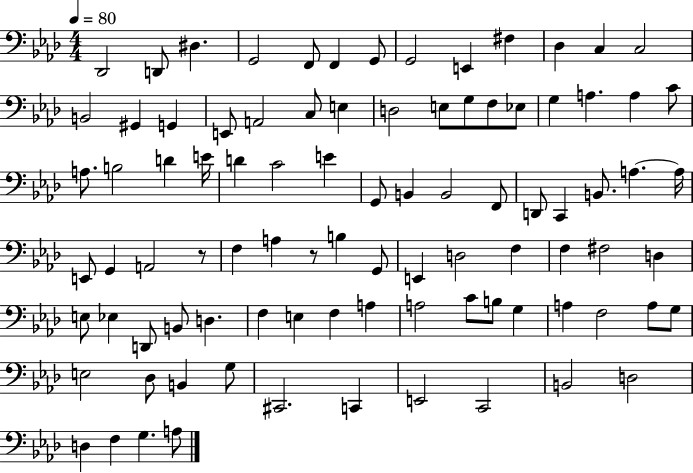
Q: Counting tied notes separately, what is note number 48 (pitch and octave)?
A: A2